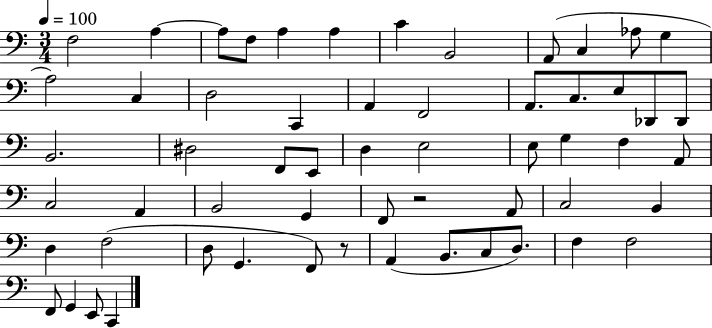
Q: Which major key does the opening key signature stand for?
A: C major